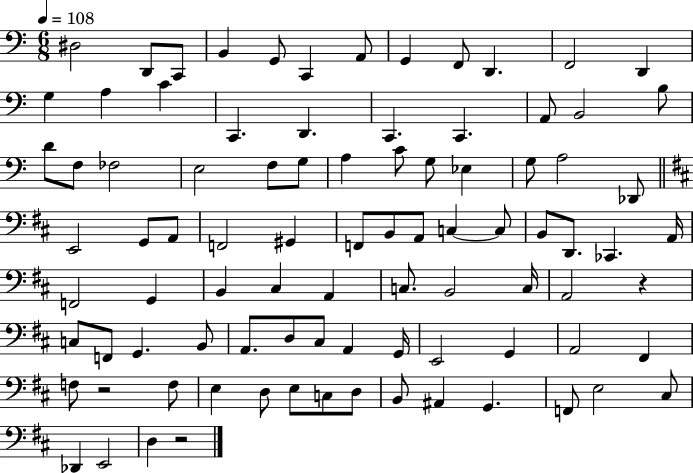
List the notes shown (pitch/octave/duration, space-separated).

D#3/h D2/e C2/e B2/q G2/e C2/q A2/e G2/q F2/e D2/q. F2/h D2/q G3/q A3/q C4/q C2/q. D2/q. C2/q. C2/q. A2/e B2/h B3/e D4/e F3/e Fb3/h E3/h F3/e G3/e A3/q C4/e G3/e Eb3/q G3/e A3/h Db2/e E2/h G2/e A2/e F2/h G#2/q F2/e B2/e A2/e C3/q C3/e B2/e D2/e. Cb2/q. A2/s F2/h G2/q B2/q C#3/q A2/q C3/e. B2/h C3/s A2/h R/q C3/e F2/e G2/q. B2/e A2/e. D3/e C#3/e A2/q G2/s E2/h G2/q A2/h F#2/q F3/e R/h F3/e E3/q D3/e E3/e C3/e D3/e B2/e A#2/q G2/q. F2/e E3/h C#3/e Db2/q E2/h D3/q R/h